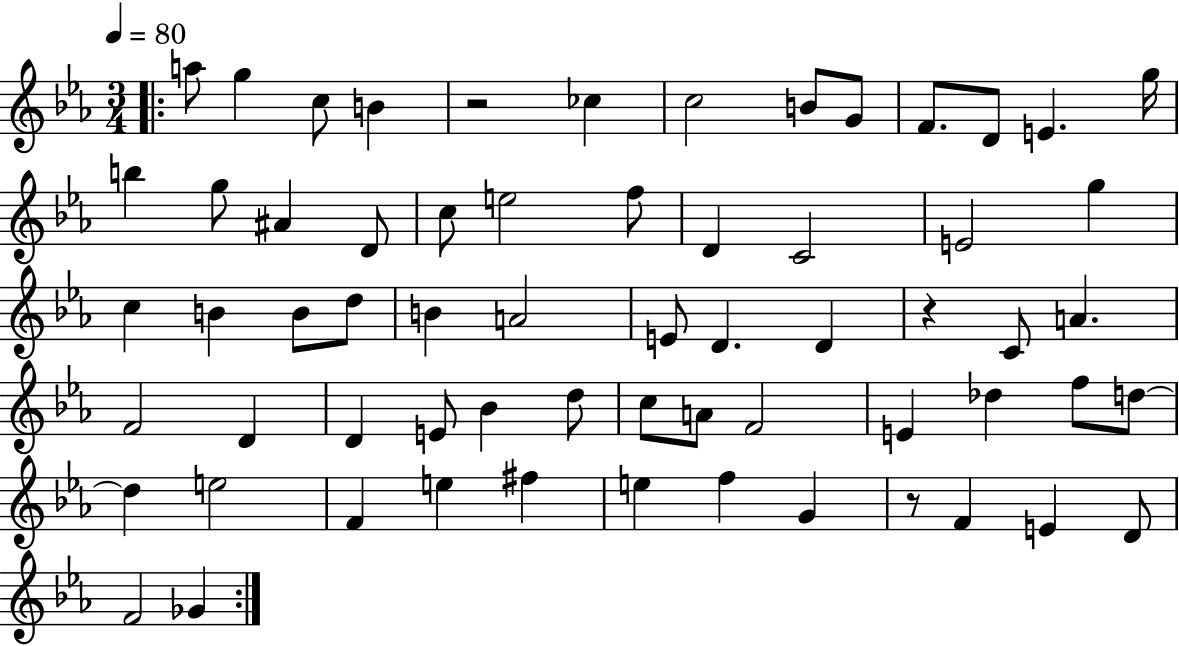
X:1
T:
M:3/4
L:1/8
Q:1/4=80
K:Eb
|: =a g2 c =B2 | z4 _c2 | c4 =B G | F3/2 D =E3 g/2 |
=b2 g ^A2 D | c =e4 f | D2 C4 | =E4 g2 |
c2 =B2 =B d | =B2 =A4 | =E D3 D2 | z2 C =A3 |
F4 D2 | D2 =E B2 d | c =A F4 | =E2 _d2 f =d- |
d2 =e4 | F2 =e2 ^f2 | =e2 f2 G2 | z F2 =E2 D |
F4 _G2 :|